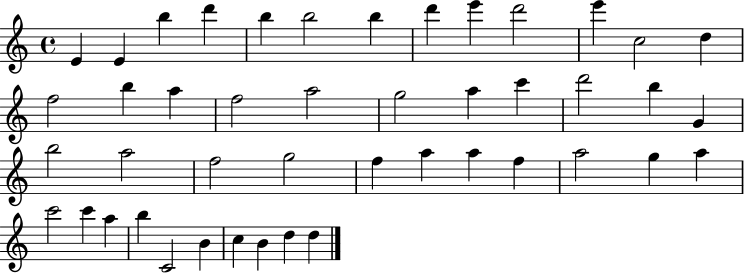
{
  \clef treble
  \time 4/4
  \defaultTimeSignature
  \key c \major
  e'4 e'4 b''4 d'''4 | b''4 b''2 b''4 | d'''4 e'''4 d'''2 | e'''4 c''2 d''4 | \break f''2 b''4 a''4 | f''2 a''2 | g''2 a''4 c'''4 | d'''2 b''4 g'4 | \break b''2 a''2 | f''2 g''2 | f''4 a''4 a''4 f''4 | a''2 g''4 a''4 | \break c'''2 c'''4 a''4 | b''4 c'2 b'4 | c''4 b'4 d''4 d''4 | \bar "|."
}